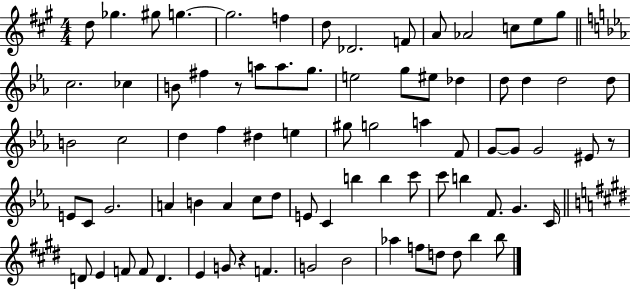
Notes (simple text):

D5/e Gb5/q. G#5/e G5/q. G5/h. F5/q D5/e Db4/h. F4/e A4/e Ab4/h C5/e E5/e G#5/e C5/h. Cb5/q B4/e F#5/q R/e A5/e A5/e. G5/e. E5/h G5/e E#5/e Db5/q D5/e D5/q D5/h D5/e B4/h C5/h D5/q F5/q D#5/q E5/q G#5/e G5/h A5/q F4/e G4/e G4/e G4/h E#4/e R/e E4/e C4/e G4/h. A4/q B4/q A4/q C5/e D5/e E4/e C4/q B5/q B5/q C6/e C6/e B5/q F4/e. G4/q. C4/s D4/e E4/q F4/e F4/e D4/q. E4/q G4/e R/q F4/q. G4/h B4/h Ab5/q F5/e D5/e D5/e B5/q B5/e